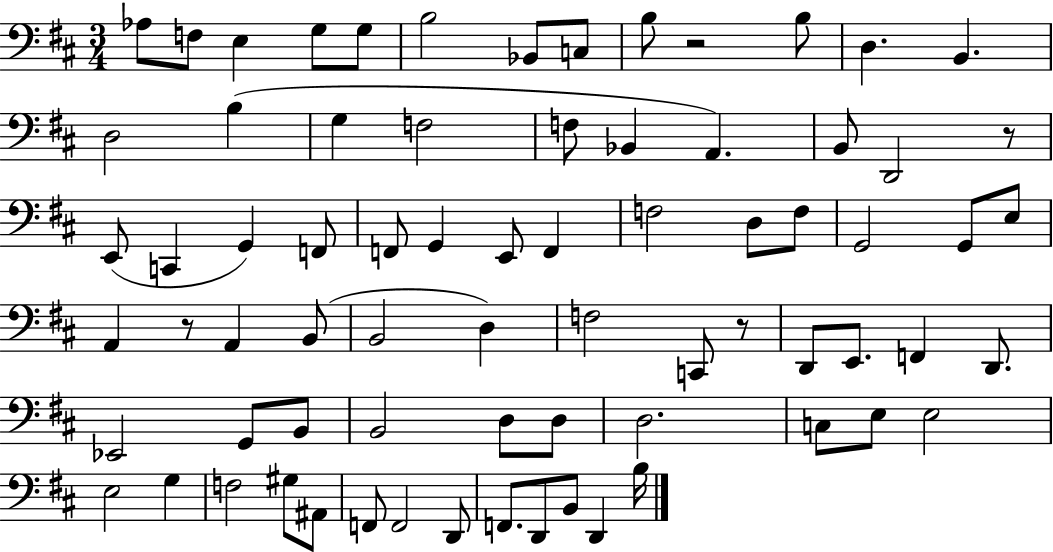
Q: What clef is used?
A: bass